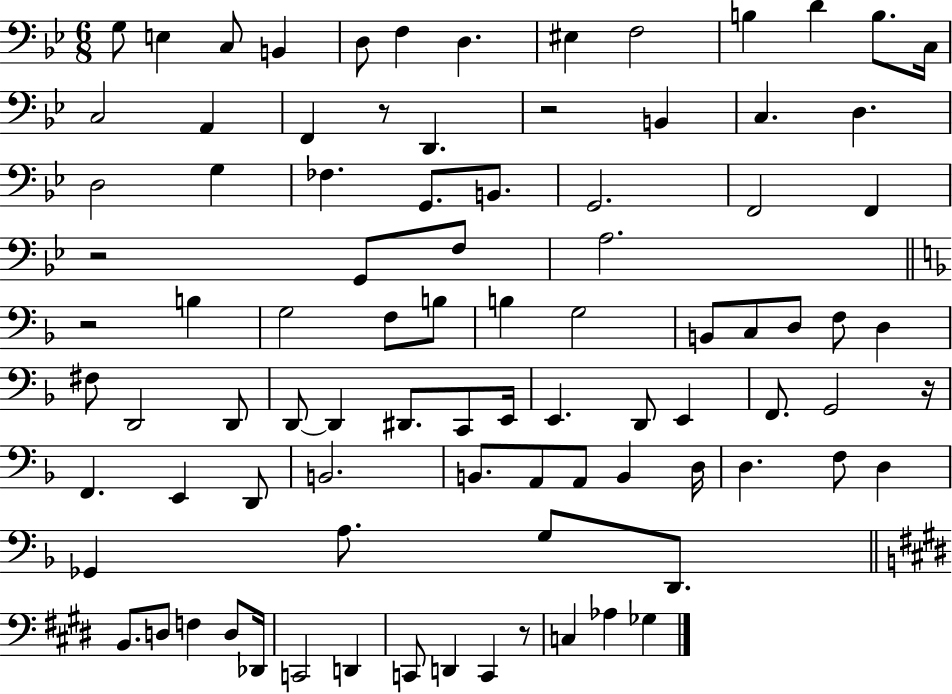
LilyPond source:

{
  \clef bass
  \numericTimeSignature
  \time 6/8
  \key bes \major
  g8 e4 c8 b,4 | d8 f4 d4. | eis4 f2 | b4 d'4 b8. c16 | \break c2 a,4 | f,4 r8 d,4. | r2 b,4 | c4. d4. | \break d2 g4 | fes4. g,8. b,8. | g,2. | f,2 f,4 | \break r2 g,8 f8 | a2. | \bar "||" \break \key f \major r2 b4 | g2 f8 b8 | b4 g2 | b,8 c8 d8 f8 d4 | \break fis8 d,2 d,8 | d,8~ d,4 dis,8. c,8 e,16 | e,4. d,8 e,4 | f,8. g,2 r16 | \break f,4. e,4 d,8 | b,2. | b,8. a,8 a,8 b,4 d16 | d4. f8 d4 | \break ges,4 a8. g8 d,8. | \bar "||" \break \key e \major b,8. d8 f4 d8 des,16 | c,2 d,4 | c,8 d,4 c,4 r8 | c4 aes4 ges4 | \break \bar "|."
}